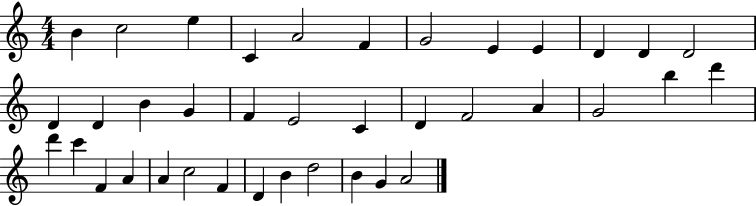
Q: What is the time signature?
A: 4/4